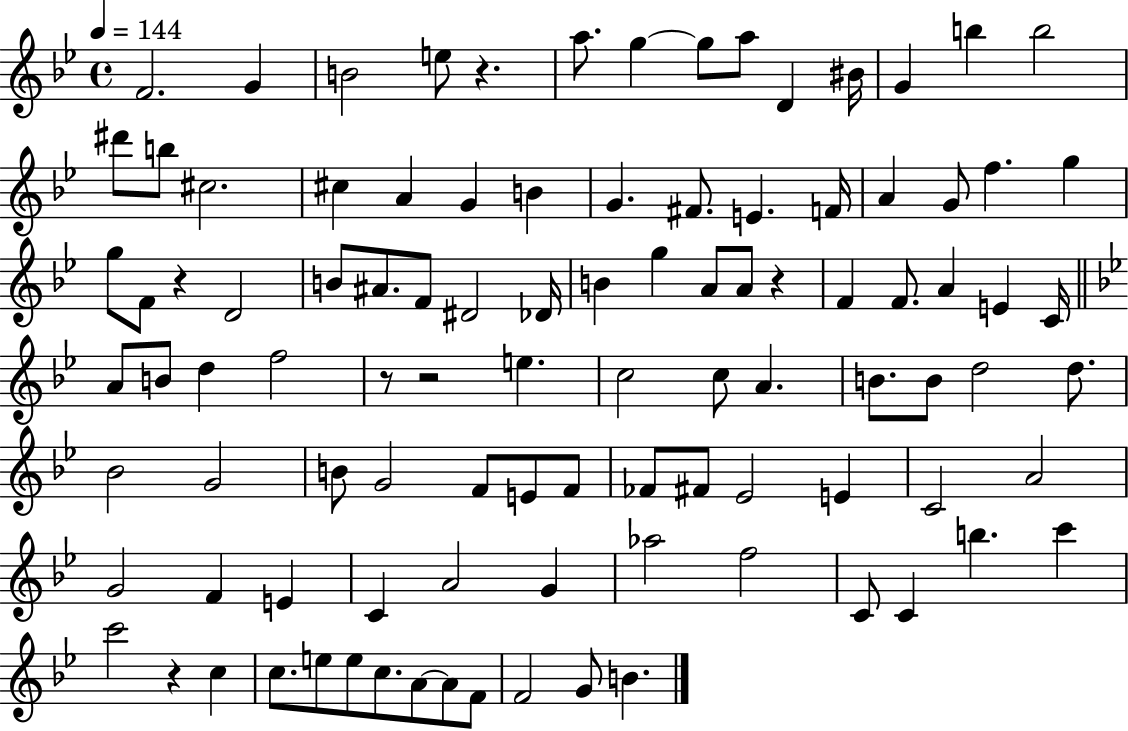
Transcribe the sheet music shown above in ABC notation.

X:1
T:
M:C
L:1/8
Q:1/4=144
K:Bb
F6 G2 | =B4 =e z3 | a3/2 g2- g a D2 ^B/2 | G2 =b2 =b4 |
^d' =b ^c6 | ^c2 A2 G2 =B2 | G3 ^F3/2 =E3 =F/2 | A2 G f3 g2 |
g F z2 D4 | =B ^A3/2 F ^D4 _D/2 | =B2 g2 A A z2 | F2 F3/2 A2 =E2 C/2 ||
K:Gm
A =B d2 f4 | z z4 =e3 | c4 c A3 | =B3/2 =B d4 d3/2 |
B4 G4 | =B G4 F =E F | _F ^F E4 =E2 | C4 A4 |
G4 F2 =E2 | C2 A4 G2 | _a4 f4 | C C2 =b3 c'2 |
c'4 z2 c2 | c3/2 =e =e c3/2 A- A F | F4 G =B3 |]